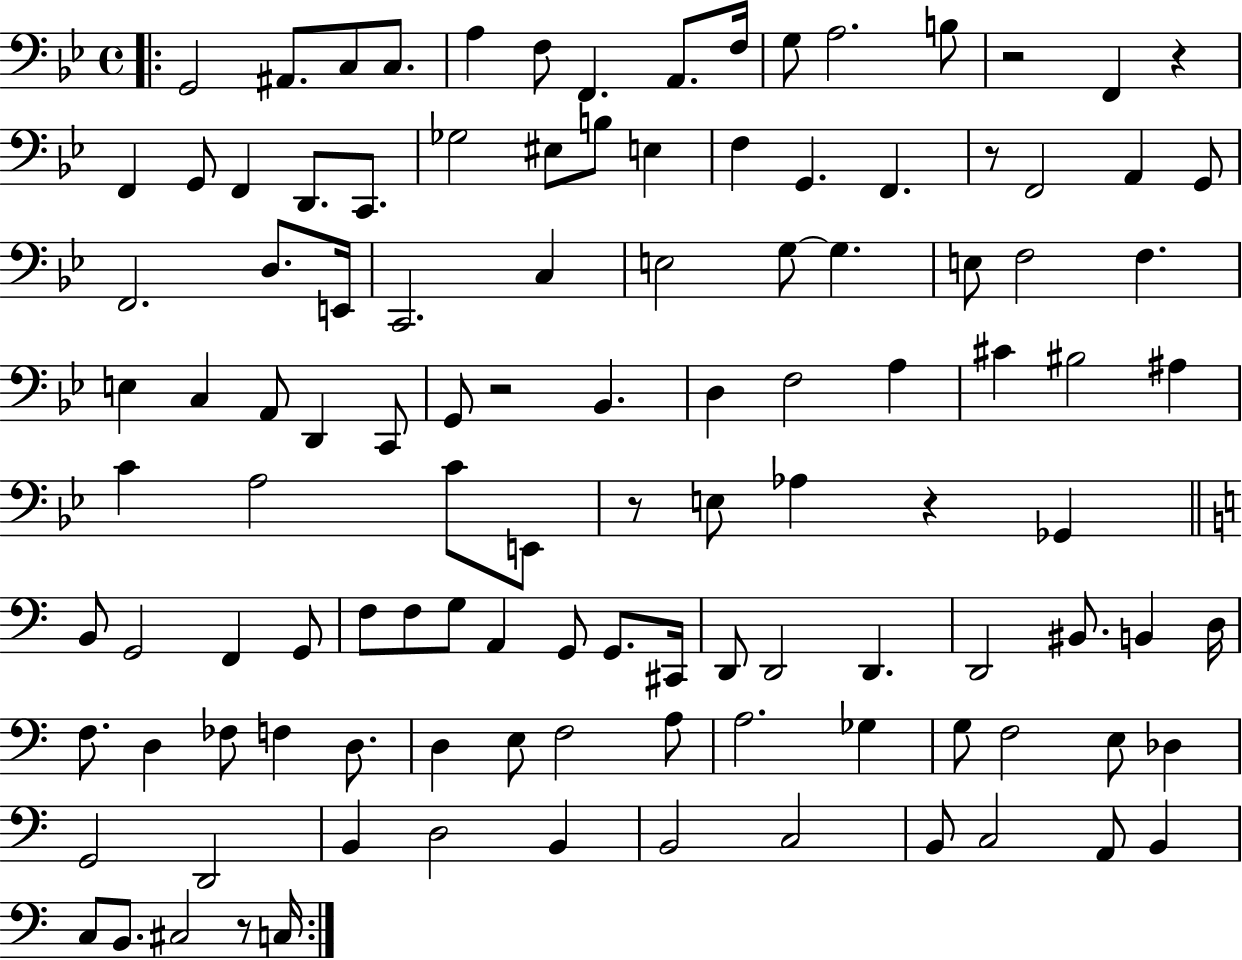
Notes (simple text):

G2/h A#2/e. C3/e C3/e. A3/q F3/e F2/q. A2/e. F3/s G3/e A3/h. B3/e R/h F2/q R/q F2/q G2/e F2/q D2/e. C2/e. Gb3/h E#3/e B3/e E3/q F3/q G2/q. F2/q. R/e F2/h A2/q G2/e F2/h. D3/e. E2/s C2/h. C3/q E3/h G3/e G3/q. E3/e F3/h F3/q. E3/q C3/q A2/e D2/q C2/e G2/e R/h Bb2/q. D3/q F3/h A3/q C#4/q B#3/h A#3/q C4/q A3/h C4/e E2/e R/e E3/e Ab3/q R/q Gb2/q B2/e G2/h F2/q G2/e F3/e F3/e G3/e A2/q G2/e G2/e. C#2/s D2/e D2/h D2/q. D2/h B#2/e. B2/q D3/s F3/e. D3/q Fb3/e F3/q D3/e. D3/q E3/e F3/h A3/e A3/h. Gb3/q G3/e F3/h E3/e Db3/q G2/h D2/h B2/q D3/h B2/q B2/h C3/h B2/e C3/h A2/e B2/q C3/e B2/e. C#3/h R/e C3/s